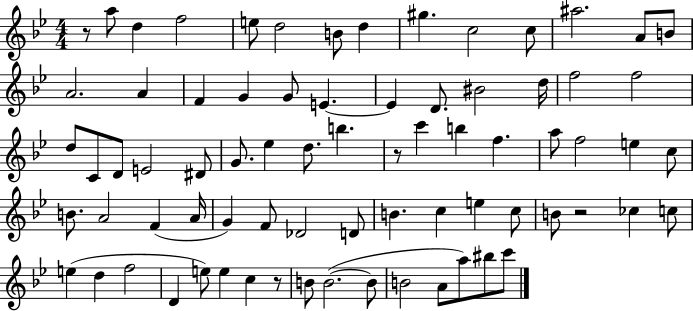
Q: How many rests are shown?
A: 4